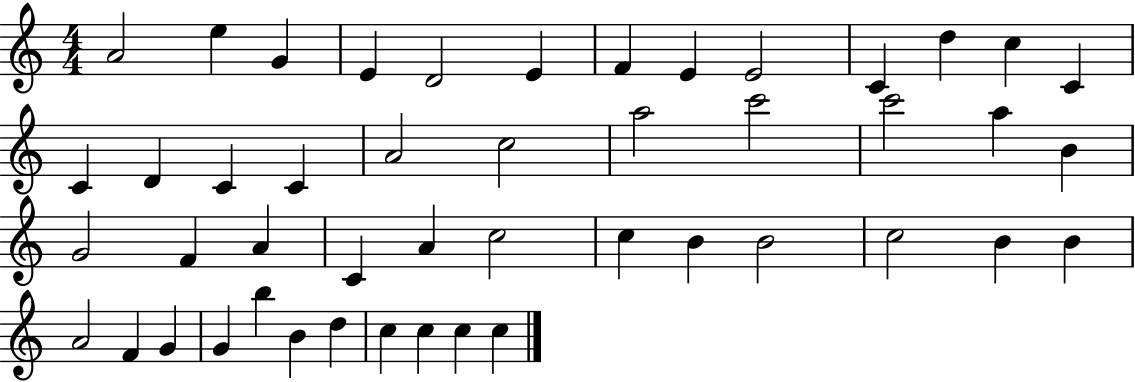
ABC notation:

X:1
T:
M:4/4
L:1/8
K:C
A4 e2 G2 | E2 D4 E2 | F2 E2 E4 | C2 d2 c2 C2 |
C2 D2 C2 C2 | A4 c4 | a4 c'4 | c'4 a2 B2 |
G4 F2 A2 | C2 A2 c4 | c2 B2 B4 | c4 B2 B2 |
A4 F2 G2 | G2 b2 B2 d2 | c2 c2 c2 c2 |]